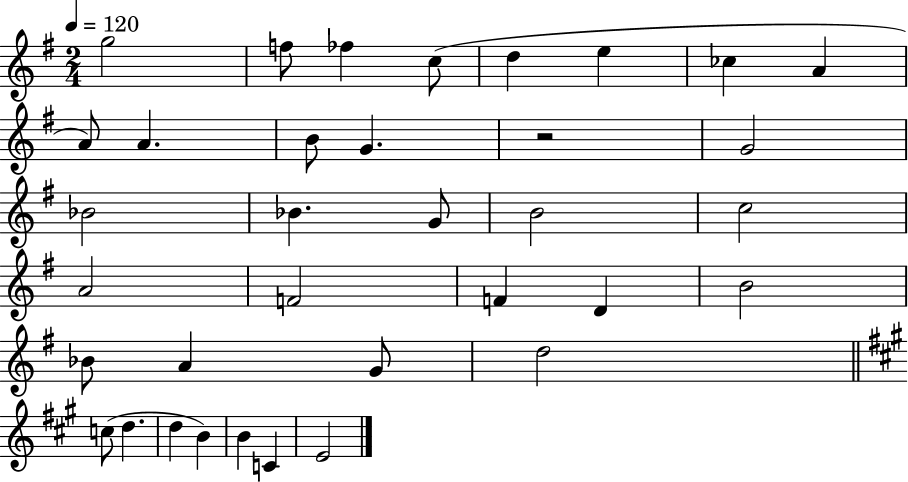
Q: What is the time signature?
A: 2/4